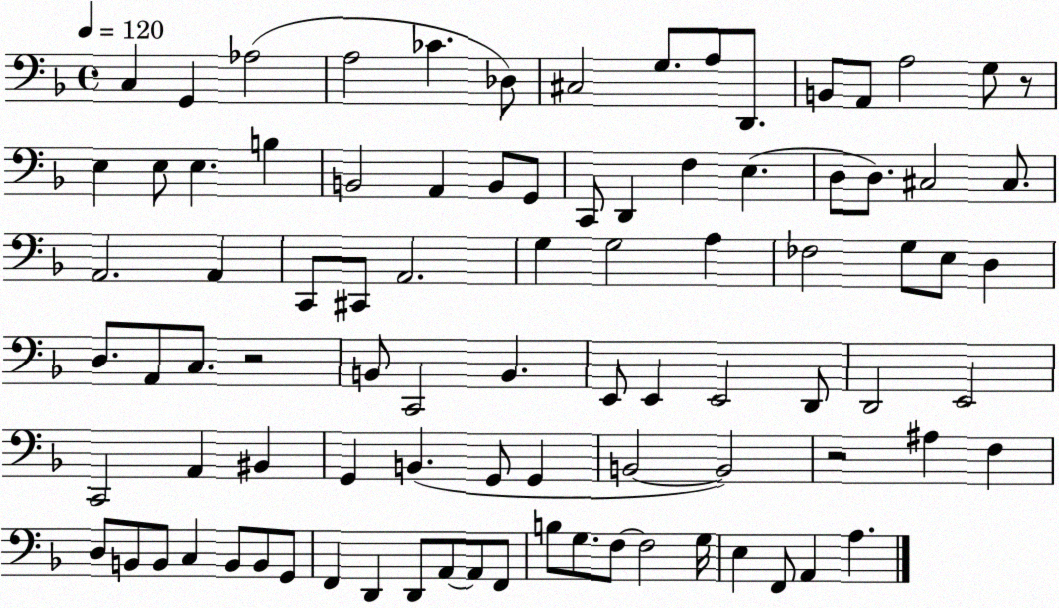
X:1
T:
M:C
L:1/8
Q:1/4=120
K:F clef=bass
C,2 G,,2 (_A,4 | A,4 _C3 _D,) | ^C,4 G,3/2 A, D,,3/2 | =B,, A,, A,4 G, z |
E,2 E, E,3 =B,2 | =B,,4 A,,2 =B,, G,, | C,, D,,2 F,2 (E,3 | D, D,3/2) ^C,4 ^C,3/2 |
A,,6 A,,2 | C,, ^C,, A,,6 | G,2 G,4 A,2 | _F,4 G, E, D,2 |
D,3/2 A,, C,3/2 z4 | =B,, C,,4 =B,,3 | E,, E,,2 E,,4 D,, | D,,4 E,,4 |
C,,4 A,,2 ^B,,2 | G,,2 (=B,,3 G,, G,,2 | =B,,4- =B,,4) | z4 ^A,2 F,2 |
D, =B,, =B,, C,2 =B,, =B,, G,, | F,,2 D,,2 D,, A,,- A,, F,, | =B, G,3/2 F,- F,4 G,/2 | E,2 F,, A,,2 A,3 |]